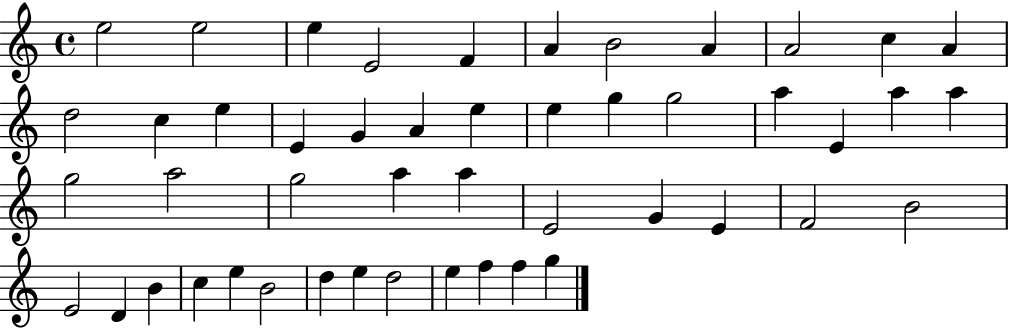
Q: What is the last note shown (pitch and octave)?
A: G5